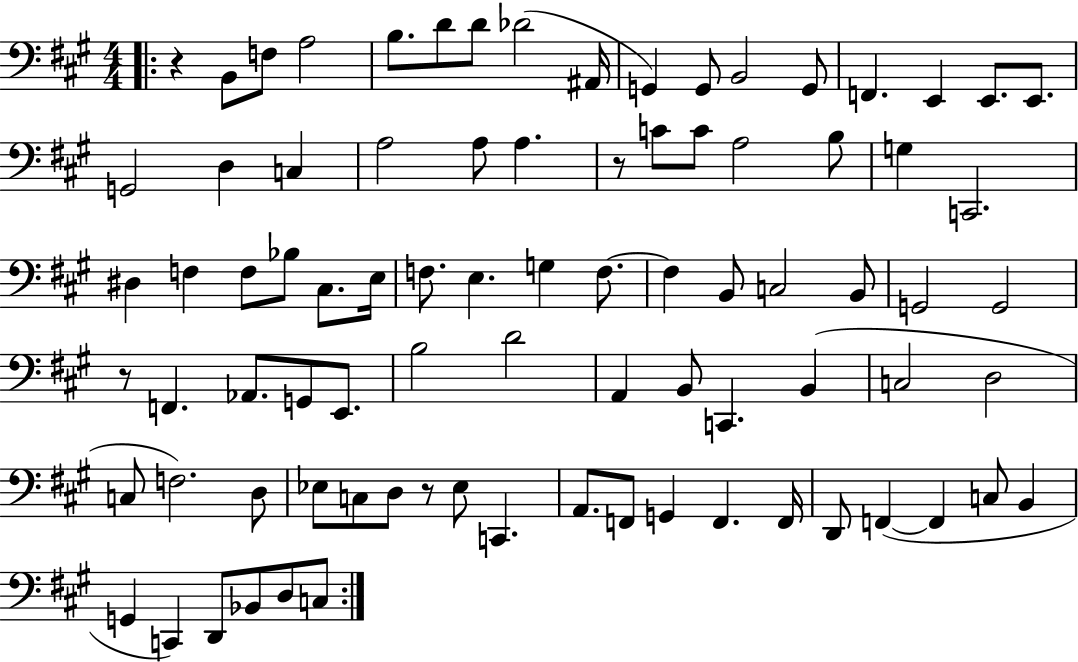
{
  \clef bass
  \numericTimeSignature
  \time 4/4
  \key a \major
  \repeat volta 2 { \bar ".|:" r4 b,8 f8 a2 | b8. d'8 d'8 des'2( ais,16 | g,4) g,8 b,2 g,8 | f,4. e,4 e,8. e,8. | \break g,2 d4 c4 | a2 a8 a4. | r8 c'8 c'8 a2 b8 | g4 c,2. | \break dis4 f4 f8 bes8 cis8. e16 | f8. e4. g4 f8.~ | f4 b,8 c2 b,8 | g,2 g,2 | \break r8 f,4. aes,8. g,8 e,8. | b2 d'2 | a,4 b,8 c,4. b,4( | c2 d2 | \break c8 f2.) d8 | ees8 c8 d8 r8 ees8 c,4. | a,8. f,8 g,4 f,4. f,16 | d,8 f,4~( f,4 c8 b,4 | \break g,4 c,4) d,8 bes,8 d8 c8 | }
}